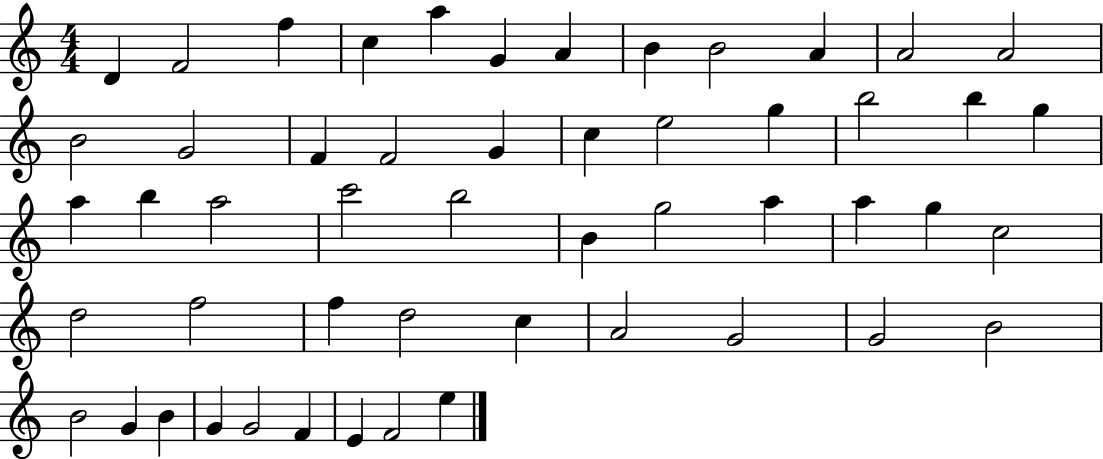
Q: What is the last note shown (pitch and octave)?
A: E5